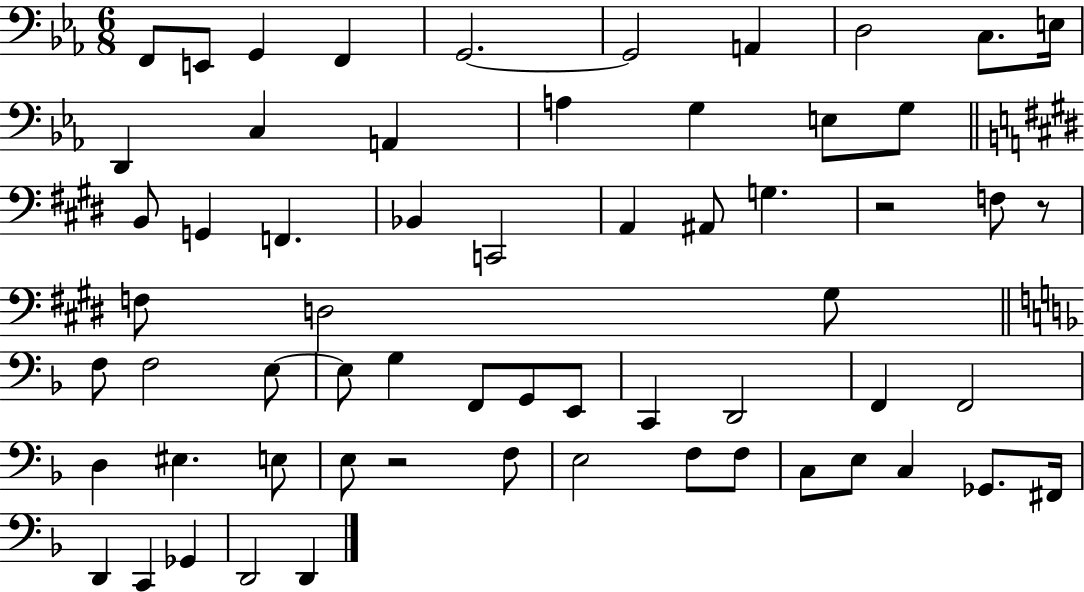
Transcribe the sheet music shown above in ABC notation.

X:1
T:
M:6/8
L:1/8
K:Eb clef=bass
F,, =E,, G,,2 F,,2 | G,,6- | G,,4 =A,,2 | D,4 C,3/2 =E,/2 |
D,,2 C,2 =A,,2 | =A,2 G,2 =E, G, ||
K:E clef=bass
B,, =G,,2 =F,,3 | _B,,2 =C,,4 | A,,2 ^A,, =G,3 | z4 =F, z |
=F, =D,4 G, ||
K:F clef=bass
F, F,4 E,- | E, G,2 F,, G,, E,, | C,,2 D,,4 | F,,2 F,,4 |
D,2 ^E,3 =E, | E, z4 F, | E,4 F, F, | C, E, C,2 _G,,3/2 ^F,,/2 |
D,,2 C,,2 _G,,2 | D,,4 D,,2 |]